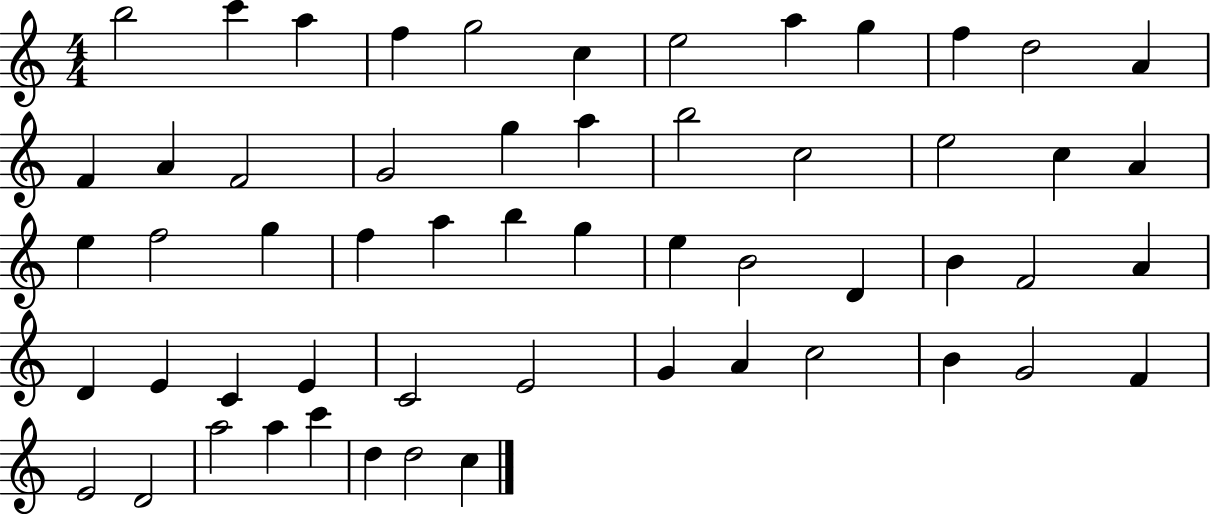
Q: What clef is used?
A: treble